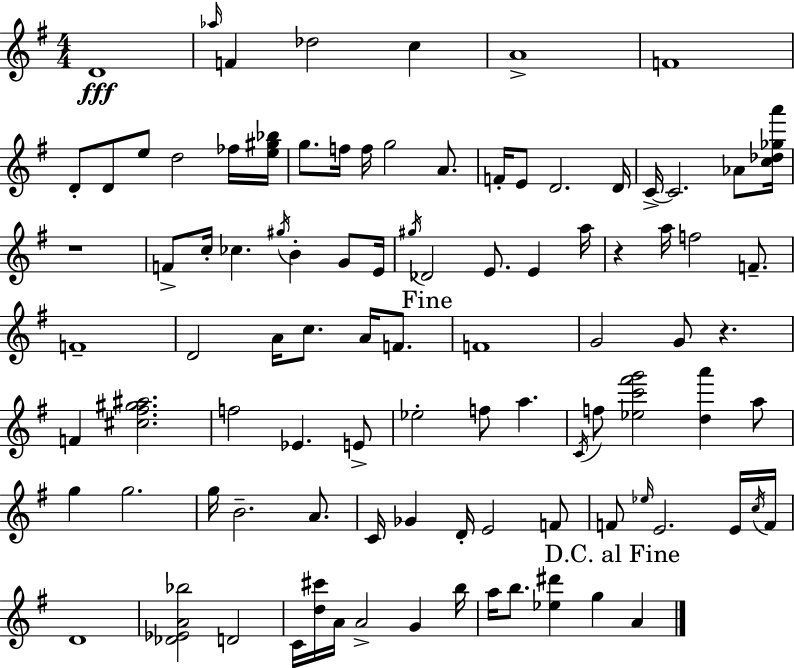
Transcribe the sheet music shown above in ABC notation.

X:1
T:
M:4/4
L:1/8
K:Em
!fff!D8 | {_a/2} =F2 _d4 c2 | !accent!A8 | =F8 |
.D D e d4 _f/2 [e^g_b]/2 | g3/2 =f/2 =f/2 g4 A3/2 | .=F/2 E D6 D/2 | !accent!C/2- C6 _A [c_d_g=a']/2 |
z8 | !accent!=F .c/2 _c3 {/^g/2} .B2 =G E/2 | {/^g/2} _D4 E3/2 E2 a/2 | z2 a/2 =f4 !tenuto!=F3/2 |
!tenuto!=F8 | D4 A/2 c3/2 A/2 =F3/2 "^Fine"| =F8 | G4 G z3 |
=F2 [^c^f^g^a]6 | =f4 _E3 !accent!=E | ._e4 =f a3 | {/C/2} =f [_ec'^f'g']4 [da']2 a |
g2 g6 | g/2 !tenuto!B6 A3/2 | C/2 _G2 .D/2 E4 =F | =F {_e/2} =E6 =E/2 {/c/2} =F/2 |
D8 | [_D_EA_b]4 =D4 | C/2 [d^c']/2 A/2 !accent!A4 G2 b/2 | a/2 b3/2 [_e^d']2 g2 A2 "^D.C. al Fine"|]